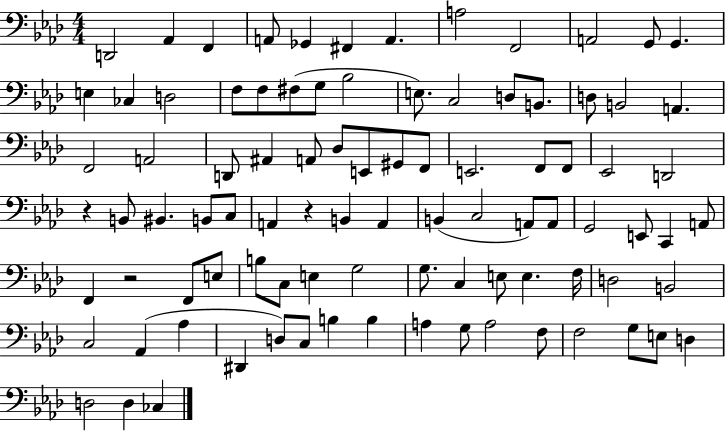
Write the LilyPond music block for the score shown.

{
  \clef bass
  \numericTimeSignature
  \time 4/4
  \key aes \major
  d,2 aes,4 f,4 | a,8 ges,4 fis,4 a,4. | a2 f,2 | a,2 g,8 g,4. | \break e4 ces4 d2 | f8 f8 fis8( g8 bes2 | e8.) c2 d8 b,8. | d8 b,2 a,4. | \break f,2 a,2 | d,8 ais,4 a,8 des8 e,8 gis,8 f,8 | e,2. f,8 f,8 | ees,2 d,2 | \break r4 b,8 bis,4. b,8 c8 | a,4 r4 b,4 a,4 | b,4( c2 a,8) a,8 | g,2 e,8 c,4 a,8 | \break f,4 r2 f,8 e8 | b8 c8 e4 g2 | g8. c4 e8 e4. f16 | d2 b,2 | \break c2 aes,4( aes4 | dis,4 d8) c8 b4 b4 | a4 g8 a2 f8 | f2 g8 e8 d4 | \break d2 d4 ces4 | \bar "|."
}